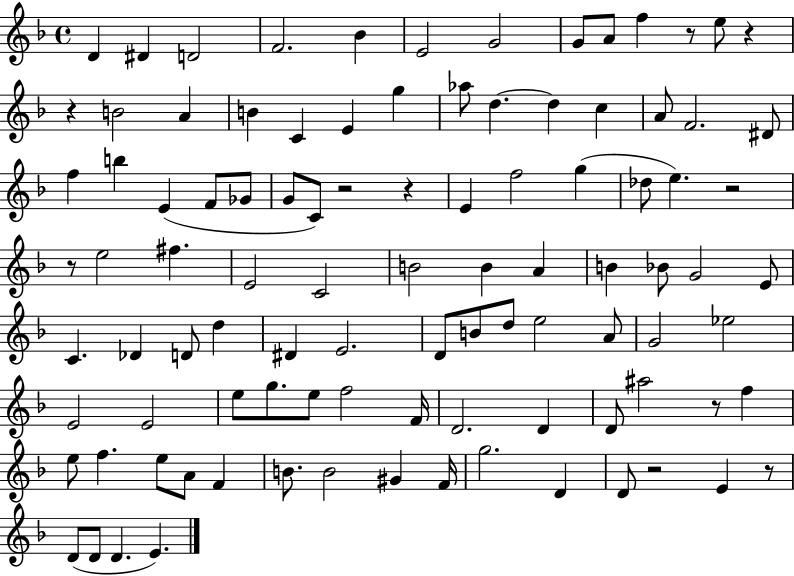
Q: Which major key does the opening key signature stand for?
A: F major